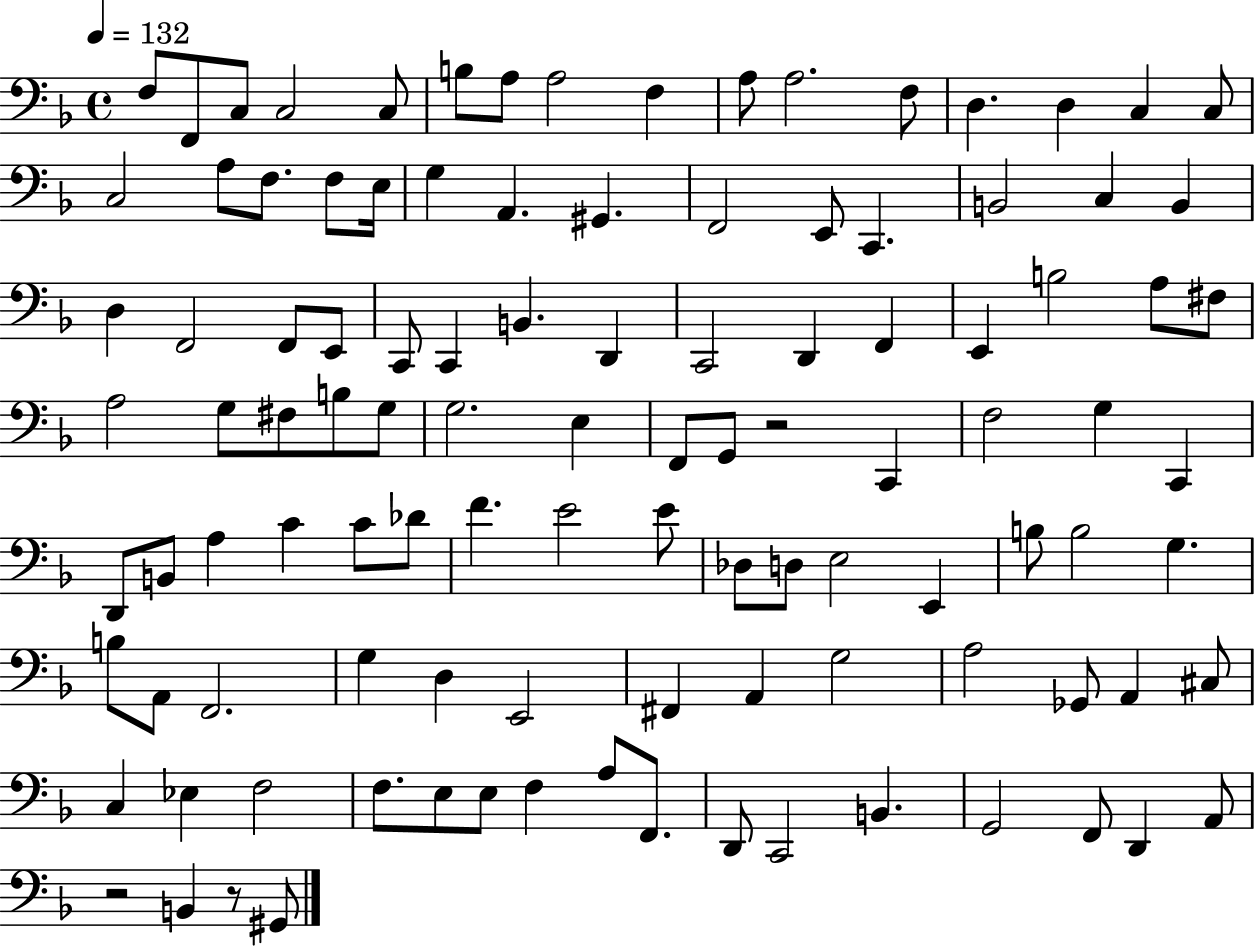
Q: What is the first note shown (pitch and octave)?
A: F3